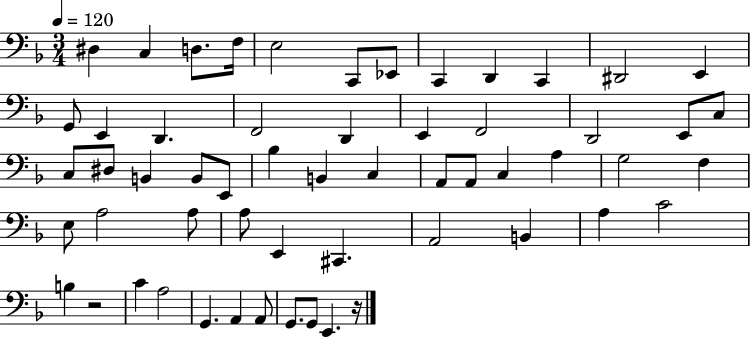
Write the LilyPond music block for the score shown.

{
  \clef bass
  \numericTimeSignature
  \time 3/4
  \key f \major
  \tempo 4 = 120
  dis4 c4 d8. f16 | e2 c,8 ees,8 | c,4 d,4 c,4 | dis,2 e,4 | \break g,8 e,4 d,4. | f,2 d,4 | e,4 f,2 | d,2 e,8 c8 | \break c8 dis8 b,4 b,8 e,8 | bes4 b,4 c4 | a,8 a,8 c4 a4 | g2 f4 | \break e8 a2 a8 | a8 e,4 cis,4. | a,2 b,4 | a4 c'2 | \break b4 r2 | c'4 a2 | g,4. a,4 a,8 | g,8. g,8 e,4. r16 | \break \bar "|."
}